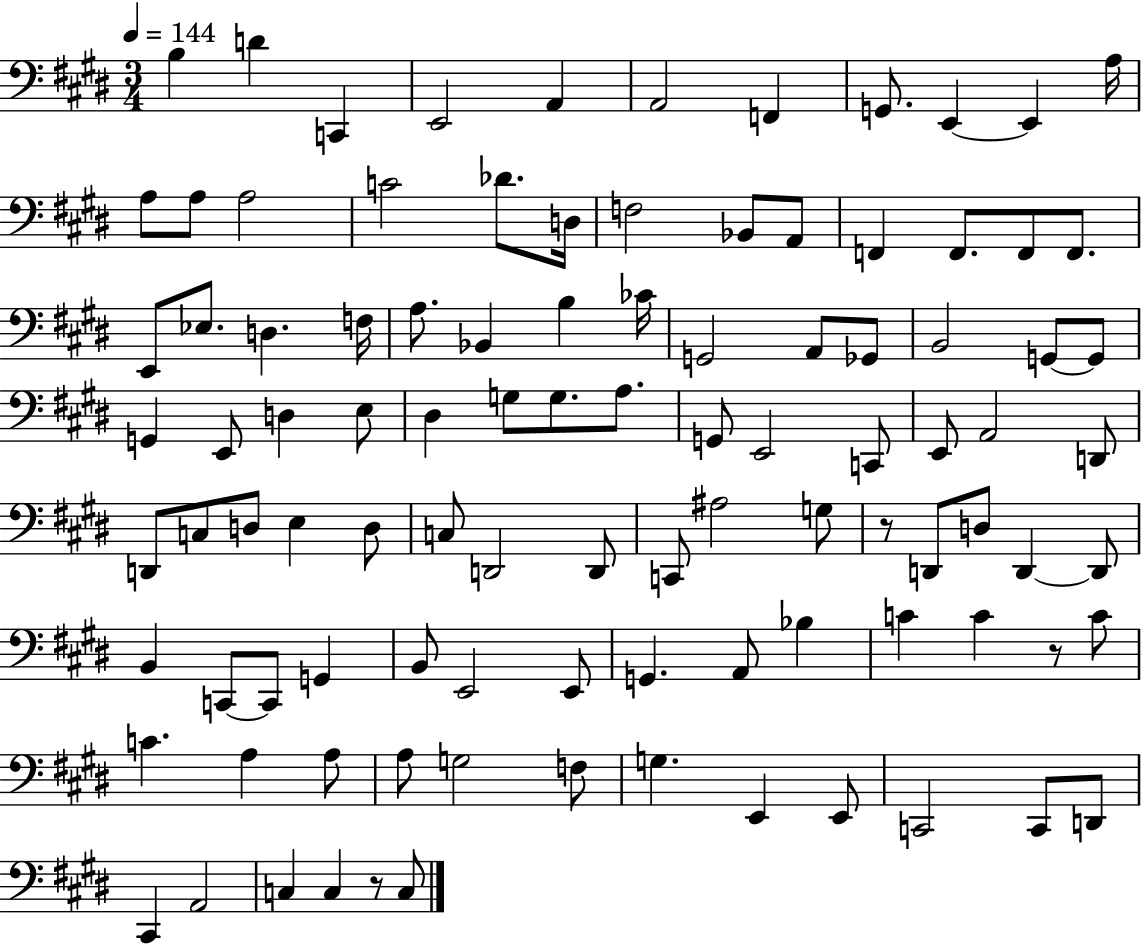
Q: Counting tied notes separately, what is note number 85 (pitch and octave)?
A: G3